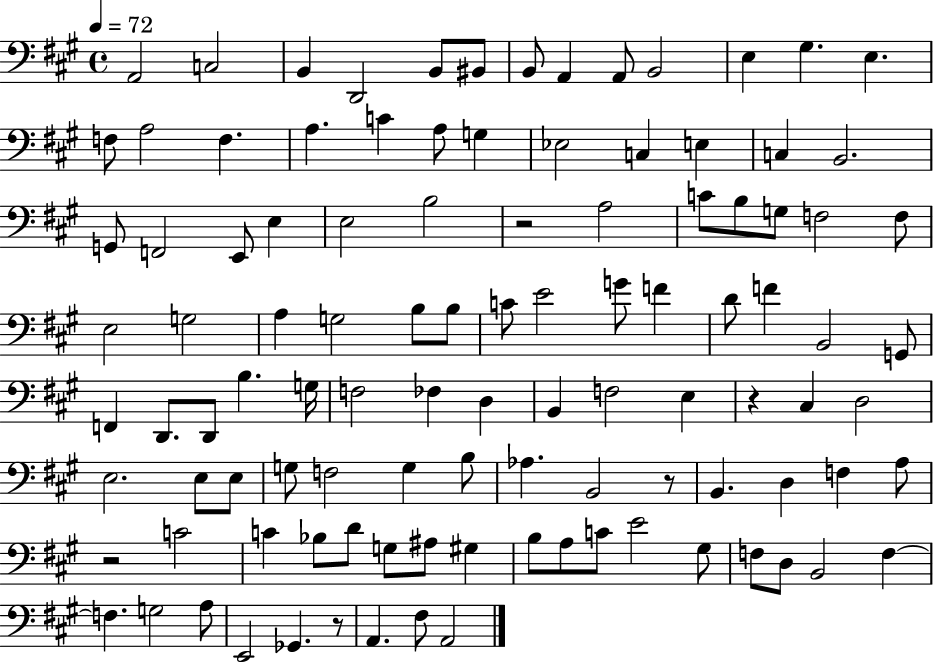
A2/h C3/h B2/q D2/h B2/e B#2/e B2/e A2/q A2/e B2/h E3/q G#3/q. E3/q. F3/e A3/h F3/q. A3/q. C4/q A3/e G3/q Eb3/h C3/q E3/q C3/q B2/h. G2/e F2/h E2/e E3/q E3/h B3/h R/h A3/h C4/e B3/e G3/e F3/h F3/e E3/h G3/h A3/q G3/h B3/e B3/e C4/e E4/h G4/e F4/q D4/e F4/q B2/h G2/e F2/q D2/e. D2/e B3/q. G3/s F3/h Fb3/q D3/q B2/q F3/h E3/q R/q C#3/q D3/h E3/h. E3/e E3/e G3/e F3/h G3/q B3/e Ab3/q. B2/h R/e B2/q. D3/q F3/q A3/e R/h C4/h C4/q Bb3/e D4/e G3/e A#3/e G#3/q B3/e A3/e C4/e E4/h G#3/e F3/e D3/e B2/h F3/q F3/q. G3/h A3/e E2/h Gb2/q. R/e A2/q. F#3/e A2/h